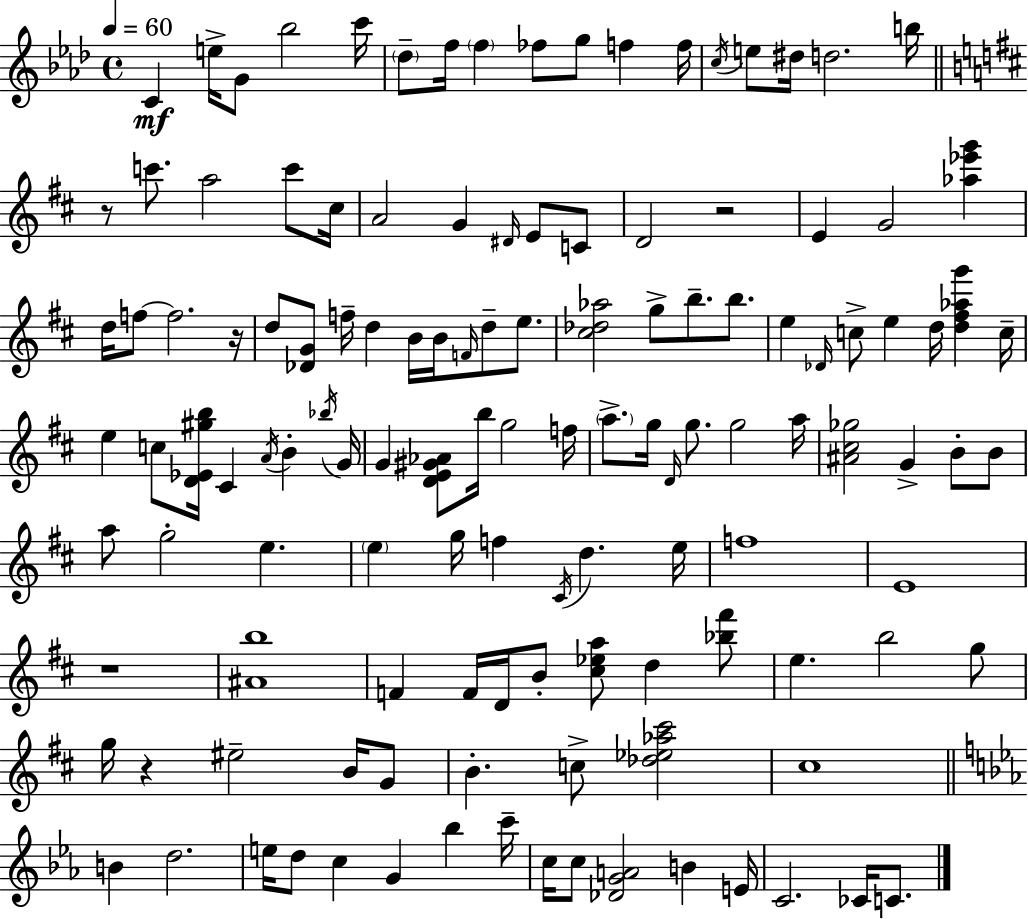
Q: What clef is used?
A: treble